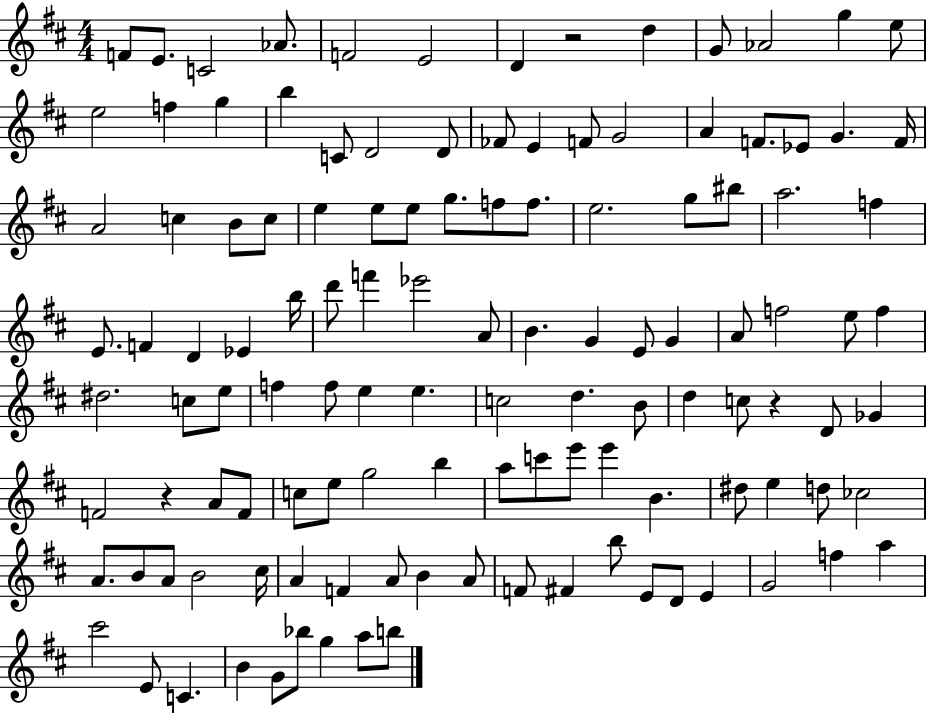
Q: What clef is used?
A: treble